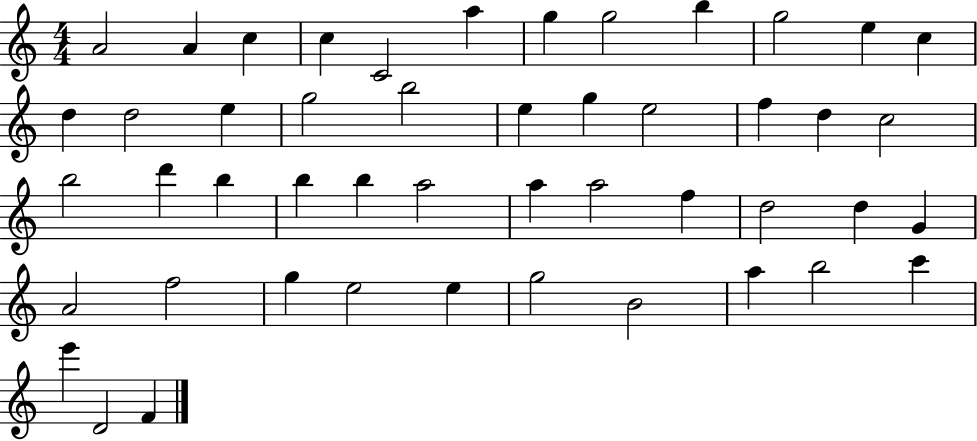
X:1
T:
M:4/4
L:1/8
K:C
A4 A2 c2 | c2 C4 a2 | g2 g4 b2 | g4 e2 c2 |
d2 d4 e2 | g4 b4 | e2 g2 e4 | f2 d2 c4 |
b4 d'2 b2 | b2 b2 a4 | a2 a4 f2 | d4 d2 G2 |
A4 f4 | g2 e4 e2 | g4 B4 | a2 b4 c'2 |
e'2 D4 F2 |]